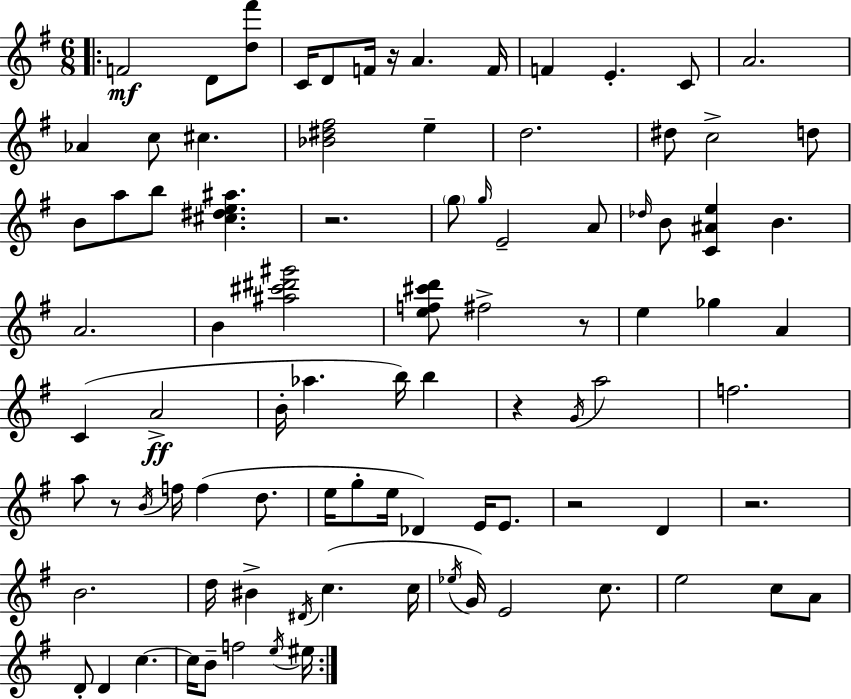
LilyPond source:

{
  \clef treble
  \numericTimeSignature
  \time 6/8
  \key e \minor
  \repeat volta 2 { \bar ".|:" f'2\mf d'8 <d'' fis'''>8 | c'16 d'8 f'16 r16 a'4. f'16 | f'4 e'4.-. c'8 | a'2. | \break aes'4 c''8 cis''4. | <bes' dis'' fis''>2 e''4-- | d''2. | dis''8 c''2-> d''8 | \break b'8 a''8 b''8 <cis'' dis'' e'' ais''>4. | r2. | \parenthesize g''8 \grace { g''16 } e'2-- a'8 | \grace { des''16 } b'8 <c' ais' e''>4 b'4. | \break a'2. | b'4 <ais'' cis''' dis''' gis'''>2 | <e'' f'' cis''' d'''>8 fis''2-> r8 | e''4 ges''4 a'4 | \break c'4( a'2->\ff | b'16-. aes''4. b''16) b''4 | r4 \acciaccatura { g'16 } a''2 | f''2. | \break a''8 r8 \acciaccatura { b'16 } f''16 f''4( d''8. | e''16 g''8-. e''16 des'4) e'16 e'8. | r2 d'4 | r2. | \break b'2. | d''16 bis'4-> \acciaccatura { dis'16 }( c''4. c''16 | \acciaccatura { ees''16 }) g'16 e'2 c''8. | e''2 c''8 a'8 | \break d'8-. d'4 c''4.~ | c''16 b'8-- f''2 \acciaccatura { e''16 } eis''16 | }
}